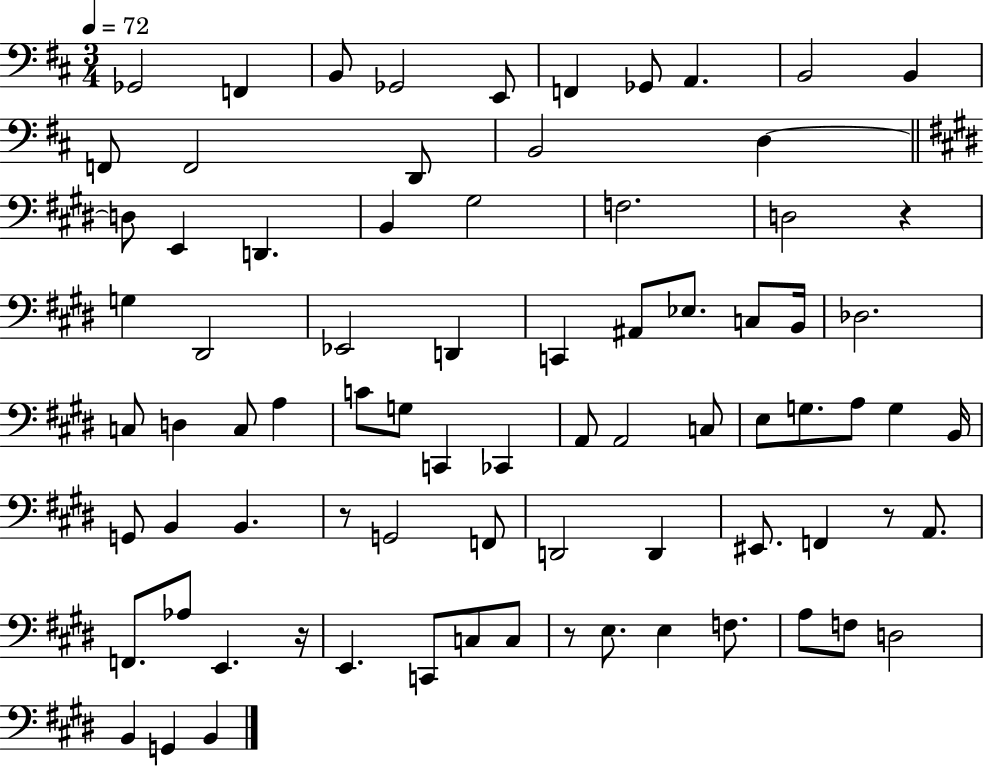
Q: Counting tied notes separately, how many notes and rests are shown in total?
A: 79